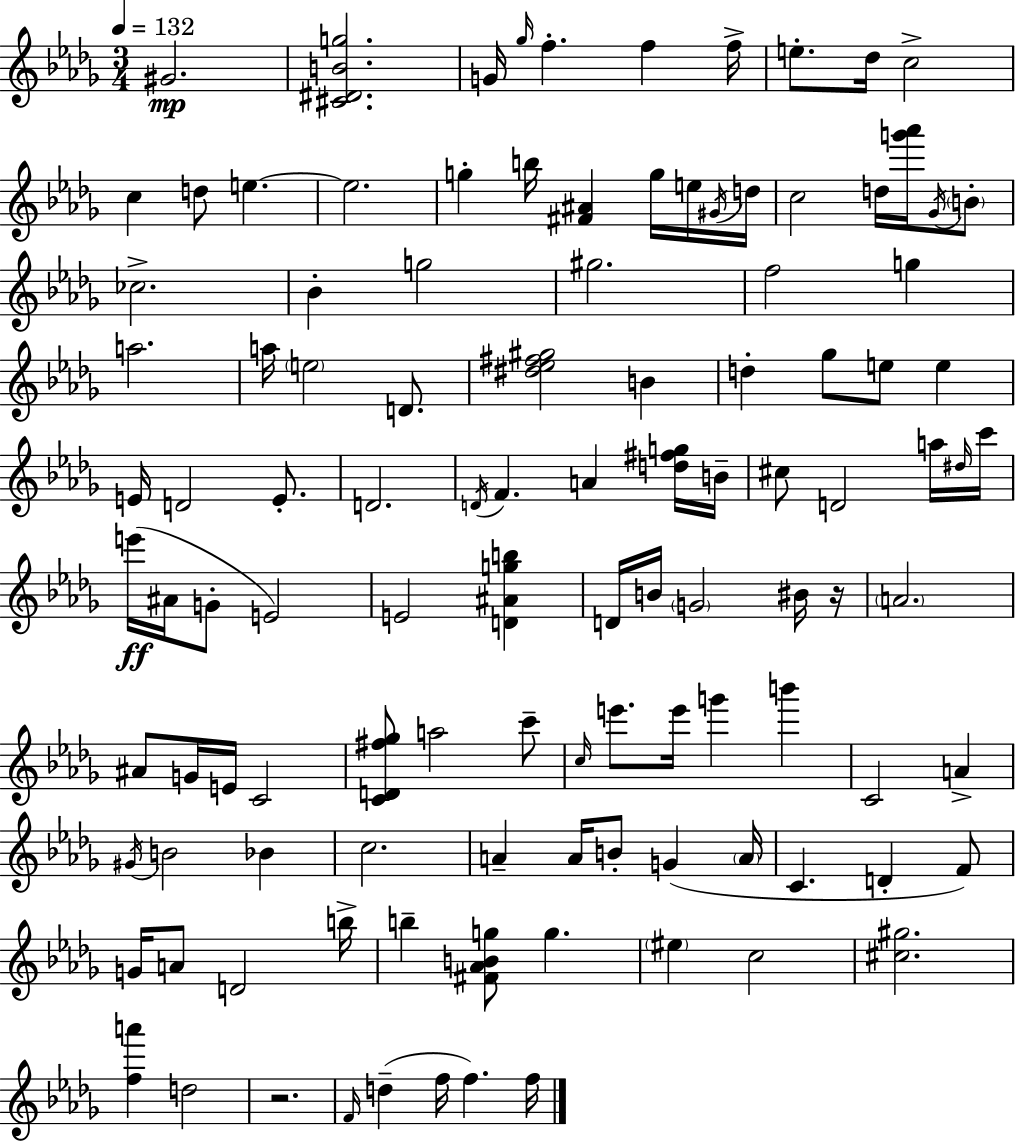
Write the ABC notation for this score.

X:1
T:
M:3/4
L:1/8
Q:1/4=132
K:Bbm
!mp!^G6 | [^C^D=B=g]6 | =G/2 {_g/2} .f3 f2 !accent!f/2 | .=e3/2 d/2 !accent!c4 |
c2 =d =e3- | =e6 | .=g2 =b/2 [^F^A]2 =g/2 =e/2 {/^G/2} =d/2 | c4 =d/2 [=g'a']/2 {/_G/2} .=B |
!accent!_c6 | .B2 =g4 | ^g6 | f4 =g2 |
=a6 | =a/2 =e4 =D3/2 | [^de^f^g]4 =B2 | .=d2 g =e =e2 |
=E/2 =D4 .=E3/2 | =D6 | {/=D/2} F3 =A2 [=d^f=g]/2 !tenuto!=B/2 | ^c =D4 =a/2 {^d/2} =c'/2 |
(!ff!=e'/2 ^A/2 .=G =E4) | =E4 [=D^A=g=b]2 | =D/2 =B/2 =G4 ^B/2 z/2 | =A6 |
^A =G/2 =E/2 C4 | [C=D^fg] =a4 !tenuto!c' | {c/2} =e'3/2 =e'/2 =g'2 =b'2 | C4 !accent!=A2 |
{/^G/2} =B4 _B2 | c6 | !tenuto!=A2 =A/2 .=B (=G2 =A/2 | C3 .=D2 F) |
=G/2 =A =D4 !accent!=b/2 | !tenuto!=b2 [^FA=B=g] =g3 | ^e2 c4 | [^c^g]6 |
[f=a']2 =d4 | z6 | {F/2} (!tenuto!=d2 f/2 f3) f/2 |]